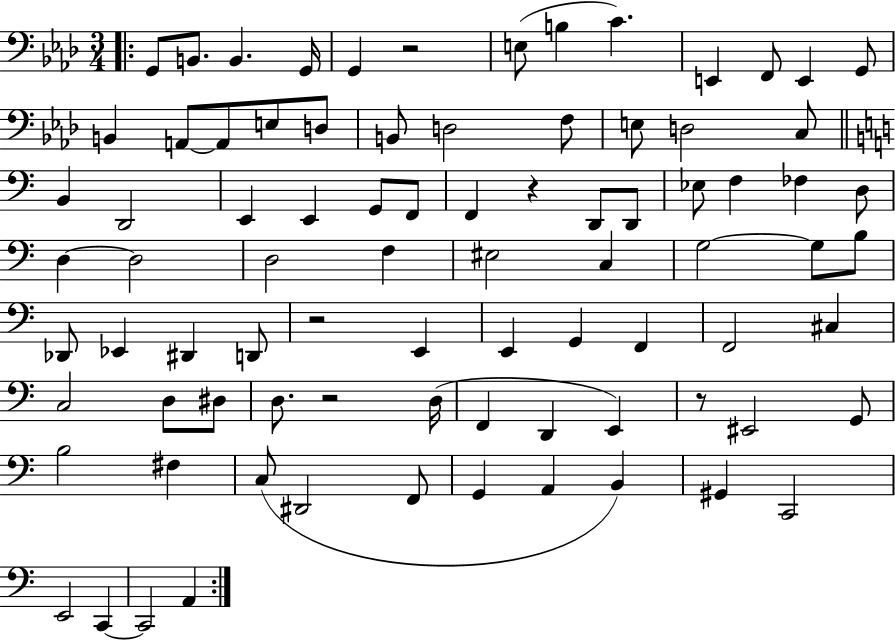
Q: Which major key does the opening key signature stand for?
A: Ab major